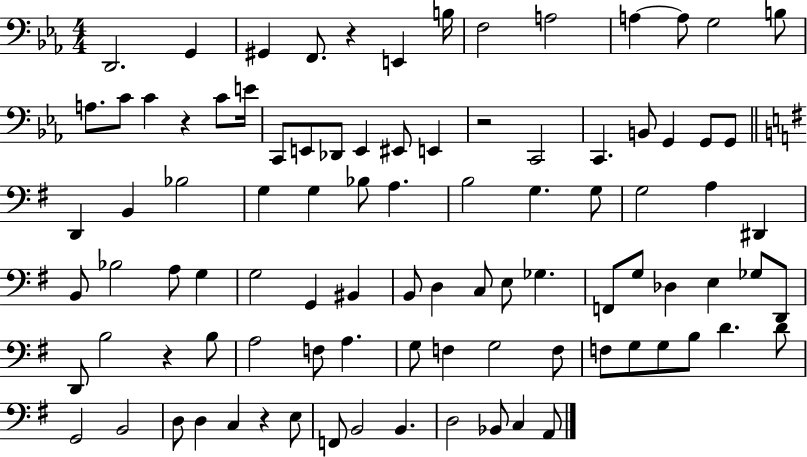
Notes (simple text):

D2/h. G2/q G#2/q F2/e. R/q E2/q B3/s F3/h A3/h A3/q A3/e G3/h B3/e A3/e. C4/e C4/q R/q C4/e E4/s C2/e E2/e Db2/e E2/q E#2/e E2/q R/h C2/h C2/q. B2/e G2/q G2/e G2/e D2/q B2/q Bb3/h G3/q G3/q Bb3/e A3/q. B3/h G3/q. G3/e G3/h A3/q D#2/q B2/e Bb3/h A3/e G3/q G3/h G2/q B#2/q B2/e D3/q C3/e E3/e Gb3/q. F2/e G3/e Db3/q E3/q Gb3/e D2/e D2/e B3/h R/q B3/e A3/h F3/e A3/q. G3/e F3/q G3/h F3/e F3/e G3/e G3/e B3/e D4/q. D4/e G2/h B2/h D3/e D3/q C3/q R/q E3/e F2/e B2/h B2/q. D3/h Bb2/e C3/q A2/e